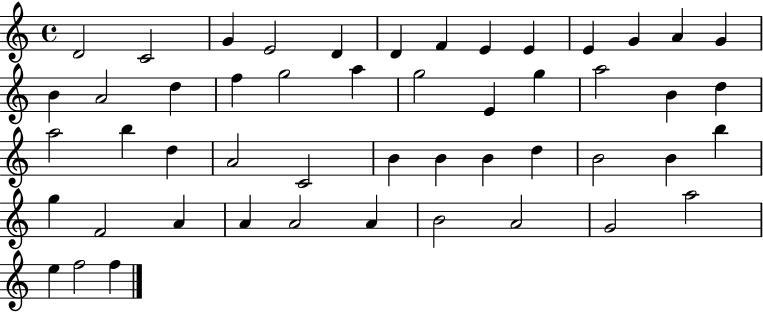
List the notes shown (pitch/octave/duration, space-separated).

D4/h C4/h G4/q E4/h D4/q D4/q F4/q E4/q E4/q E4/q G4/q A4/q G4/q B4/q A4/h D5/q F5/q G5/h A5/q G5/h E4/q G5/q A5/h B4/q D5/q A5/h B5/q D5/q A4/h C4/h B4/q B4/q B4/q D5/q B4/h B4/q B5/q G5/q F4/h A4/q A4/q A4/h A4/q B4/h A4/h G4/h A5/h E5/q F5/h F5/q